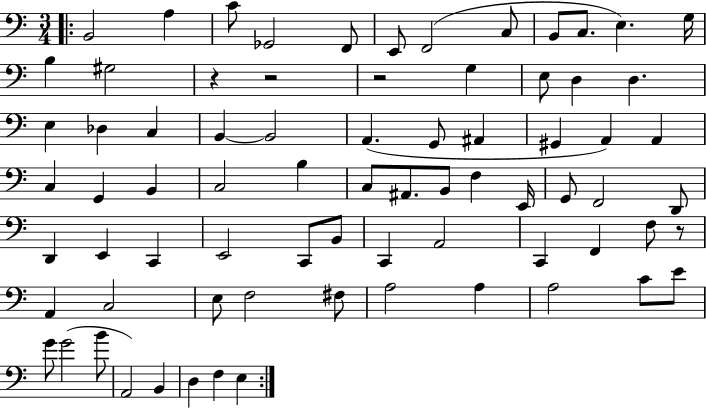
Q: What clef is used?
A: bass